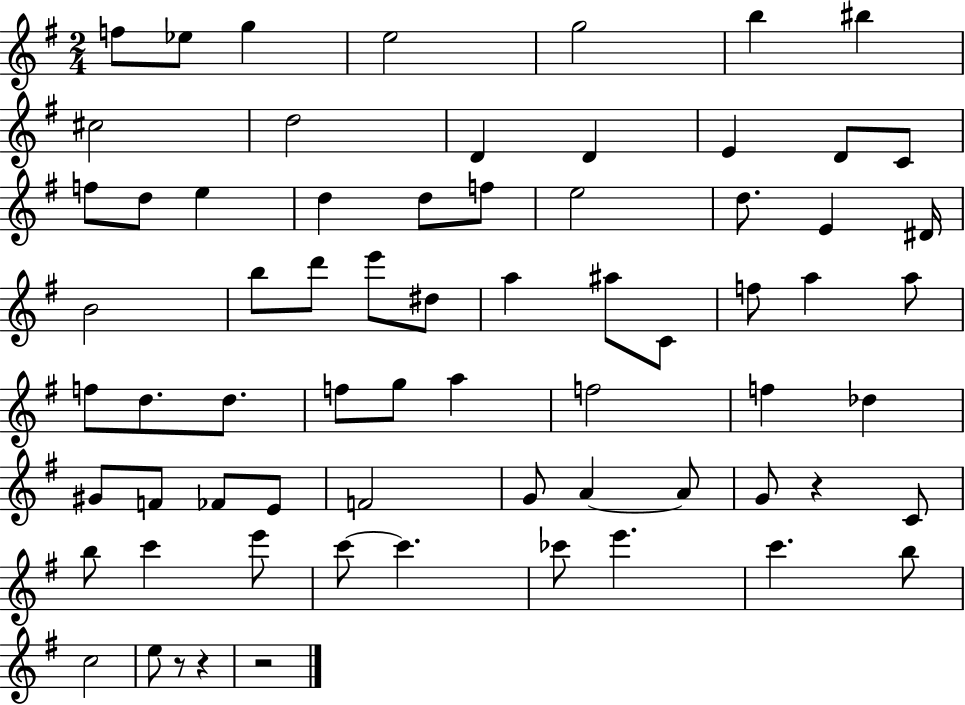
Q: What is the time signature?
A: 2/4